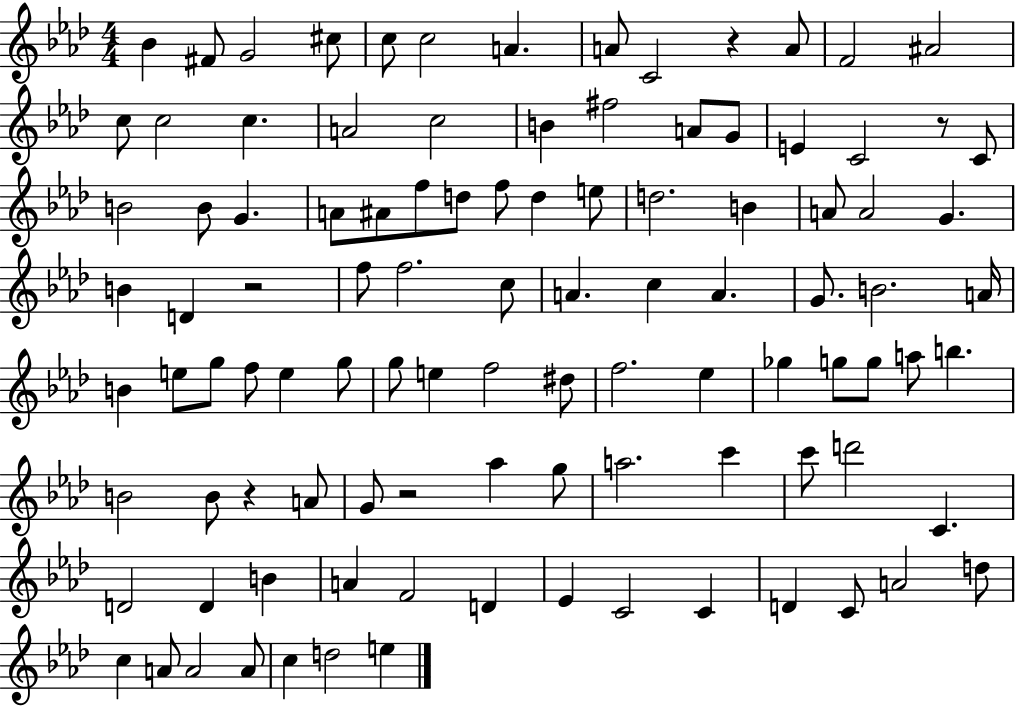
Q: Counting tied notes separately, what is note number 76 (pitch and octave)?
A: C6